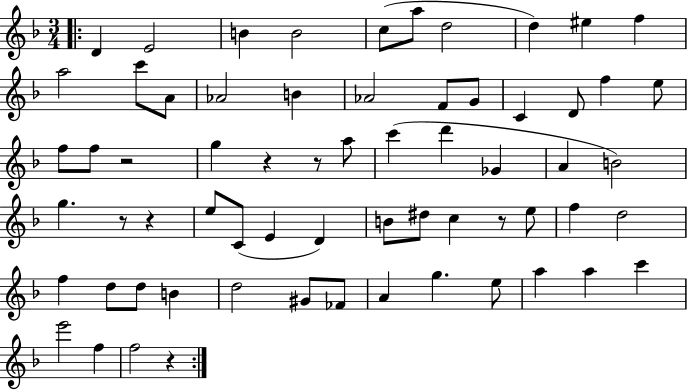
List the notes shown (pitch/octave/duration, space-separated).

D4/q E4/h B4/q B4/h C5/e A5/e D5/h D5/q E#5/q F5/q A5/h C6/e A4/e Ab4/h B4/q Ab4/h F4/e G4/e C4/q D4/e F5/q E5/e F5/e F5/e R/h G5/q R/q R/e A5/e C6/q D6/q Gb4/q A4/q B4/h G5/q. R/e R/q E5/e C4/e E4/q D4/q B4/e D#5/e C5/q R/e E5/e F5/q D5/h F5/q D5/e D5/e B4/q D5/h G#4/e Fb4/e A4/q G5/q. E5/e A5/q A5/q C6/q E6/h F5/q F5/h R/q